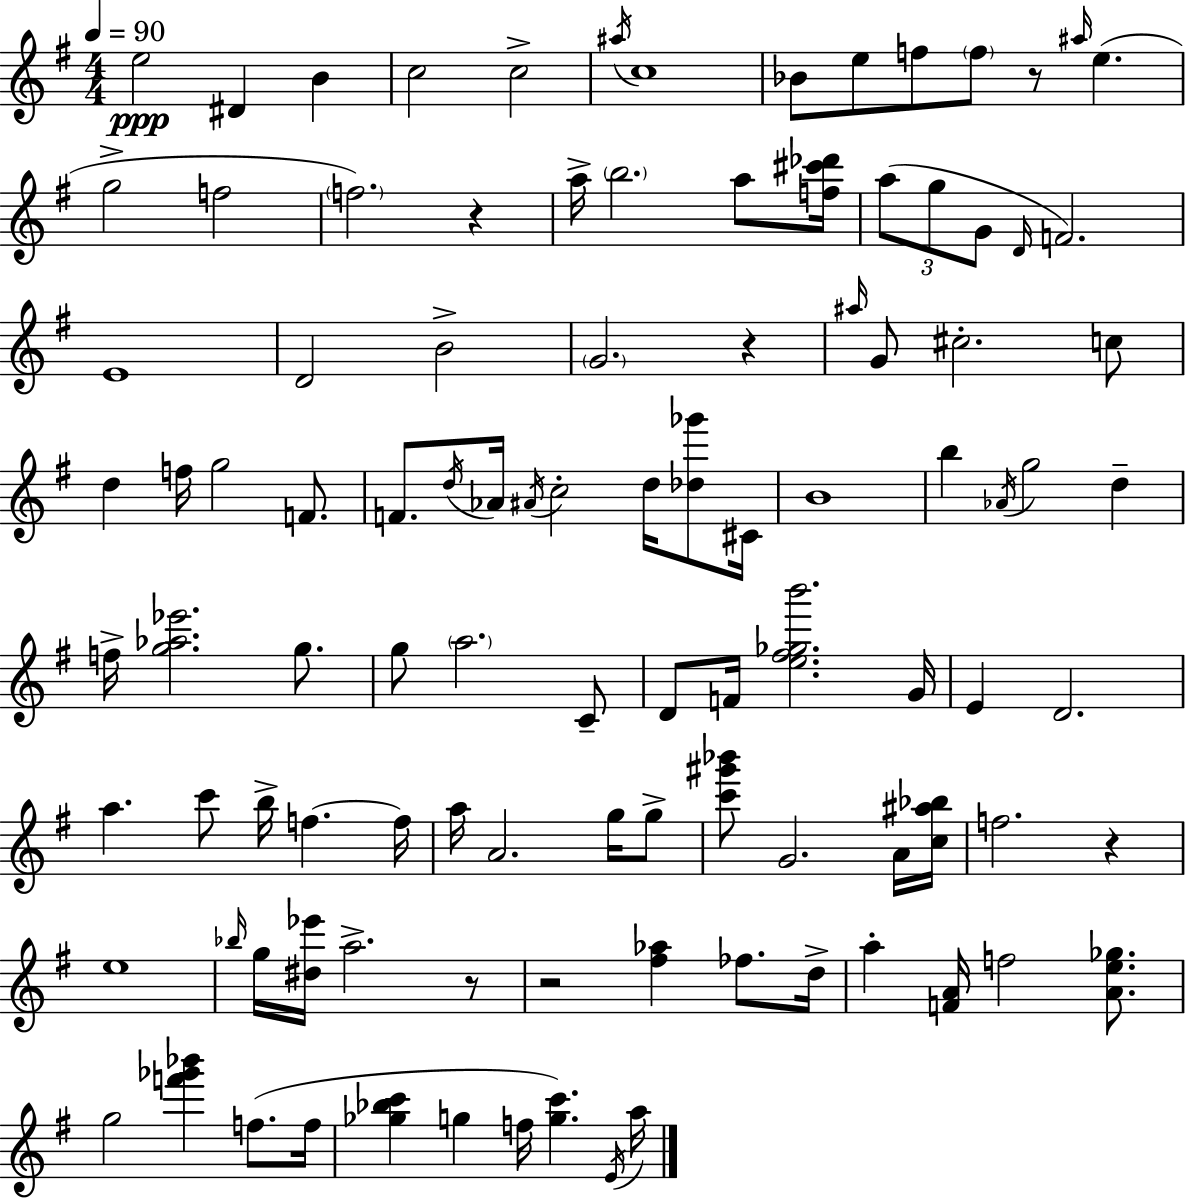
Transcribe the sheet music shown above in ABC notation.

X:1
T:
M:4/4
L:1/8
Q:1/4=90
K:Em
!ppp!e4 ^D2 B2 | c4 !accent!c4 | {/^a/2} c8 | _B e =f =f z {^a/2} (e3 |
!accent!g4 =f4 | =f6) z2 | !accent!a/2 b6 a [=f^c'_d']/2 | (3(a g G {D/2} =F6) |
E8 | D4 !accent!B4 | G6 z2 | {^a/2} G .^c6 =c |
d2 =f/2 g4 =F3/2 | =F3/2 {/d/2} _A/2 {/^A/2} .c4 d/2 [_d_g'] ^C/2 | B8 | b2 {/_A/2} g4 !tenuto!d2 |
!accent!=f/2 [g_a_e']6 g3/2 | g a6 !tenuto!C | D =F/2 [e^f_gb']6 =G/2 | E2 D6 |
a3 c' !accent!b/2 =f3- =f/2 | a/2 A6 g/2 !accent!g | [c'^g'_b'] =G6 A/2 [c^a_b]/2 | =f6 z2 |
e8 | {_b/2} g/2 [^d_e']/2 !accent!a6 z | z4 [f_a]2 _f3/2 !accent!d/2 | .a2 [=FA]/2 =f4 [Ae_g]3/2 |
g4 [=f'_g'_b']2 (=f3/2 =f/2 | [_g_bc']2 =g2 =f/2 [=gc']3) {/E/2} a/2 |]